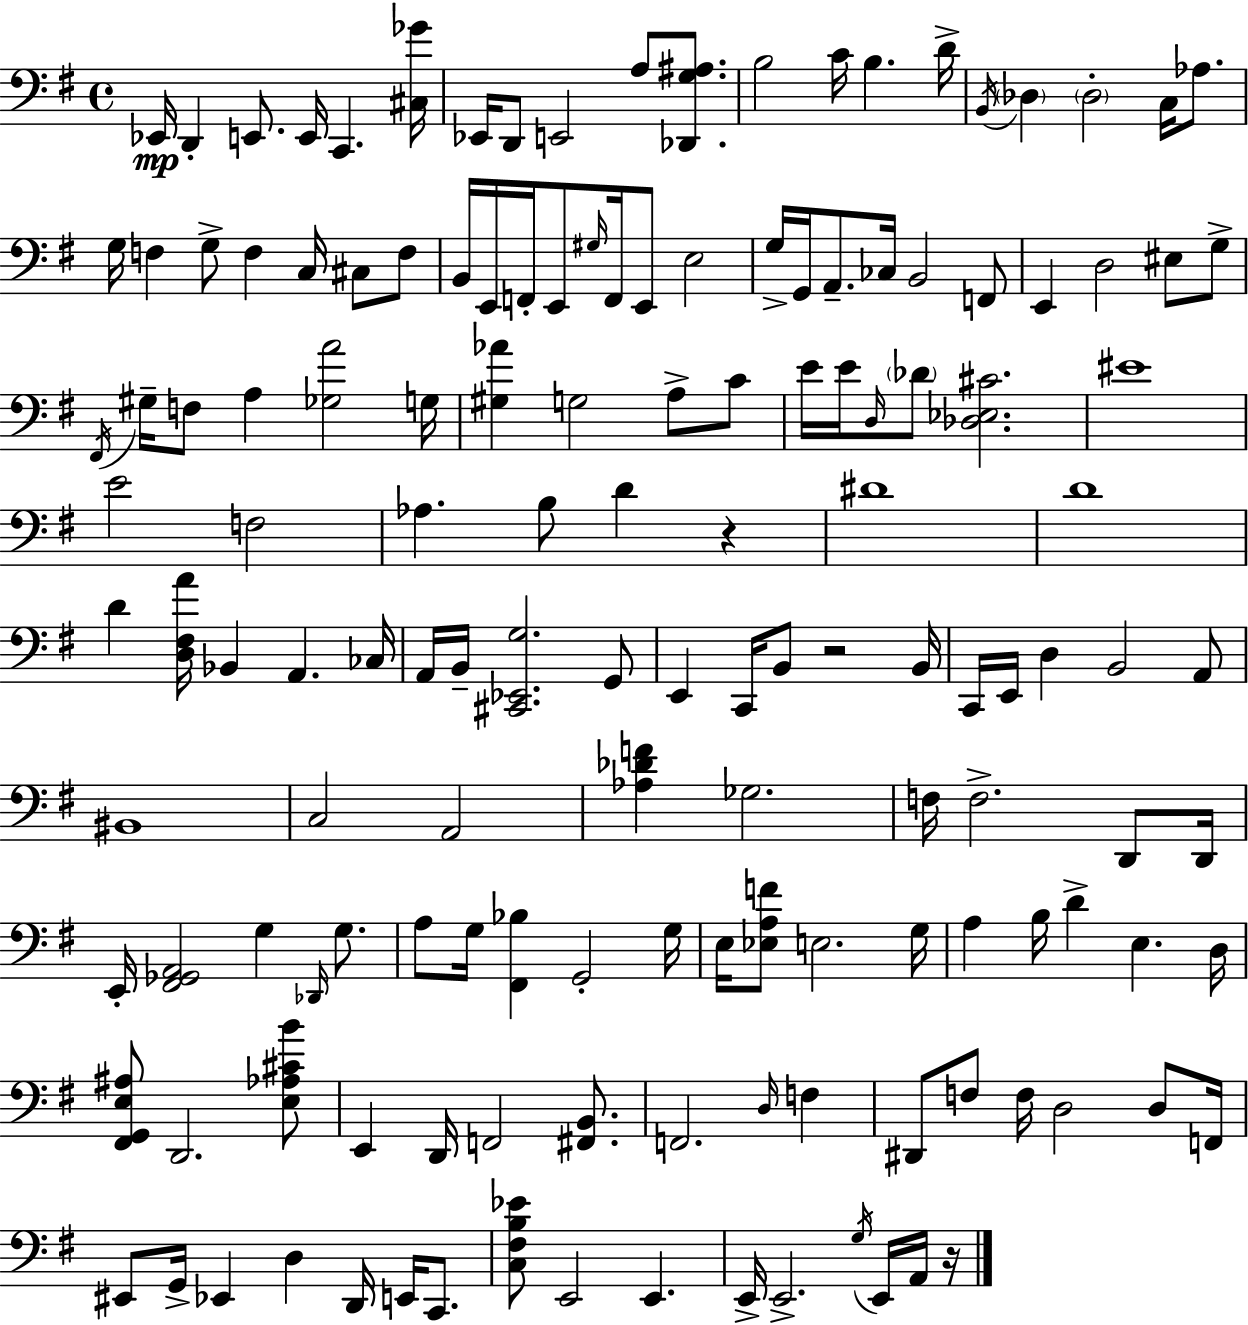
{
  \clef bass
  \time 4/4
  \defaultTimeSignature
  \key g \major
  ees,16\mp d,4-. e,8. e,16 c,4. <cis ges'>16 | ees,16 d,8 e,2 a8 <des, g ais>8. | b2 c'16 b4. d'16-> | \acciaccatura { b,16 } \parenthesize des4 \parenthesize des2-. c16 aes8. | \break g16 f4 g8-> f4 c16 cis8 f8 | b,16 e,16 f,16-. e,8 \grace { gis16 } f,16 e,8 e2 | g16-> g,16 a,8.-- ces16 b,2 f,8 | e,4 d2 eis8 g8-> | \break \acciaccatura { fis,16 } gis16-- f8 a4 <ges a'>2 g16 | <gis aes'>4 g2 a8-> c'8 | e'16 e'16 \grace { d16 } \parenthesize des'8 <des ees cis'>2. | eis'1 | \break e'2 f2 | aes4. b8 d'4 r4 | dis'1 | d'1 | \break d'4 <d fis a'>16 bes,4 a,4. ces16 | a,16 b,16-- <cis, ees, g>2. g,8 | e,4 c,16 b,8 r2 b,16 | c,16 e,16 d4 b,2 a,8 | \break bis,1 | c2 a,2 | <aes des' f'>4 ges2. | f16 f2.-> d,8 d,16 | \break e,16-. <fis, ges, a,>2 g4 \grace { des,16 } g8. | a8 g16 <fis, bes>4 g,2-. g16 | e16 <ees a f'>8 e2. g16 | a4 b16 d'4-> e4. d16 | \break <fis, g, e ais>8 d,2. <e aes cis' b'>8 | e,4 d,16 f,2 <fis, b,>8. | f,2. \grace { d16 } f4 | dis,8 f8 f16 d2 d8 f,16 | \break eis,8 g,16-> ees,4 d4 d,16 e,16 c,8. | <c fis b ees'>8 e,2 e,4. | e,16-> e,2.-> \acciaccatura { g16 } e,16 a,16 r16 | \bar "|."
}